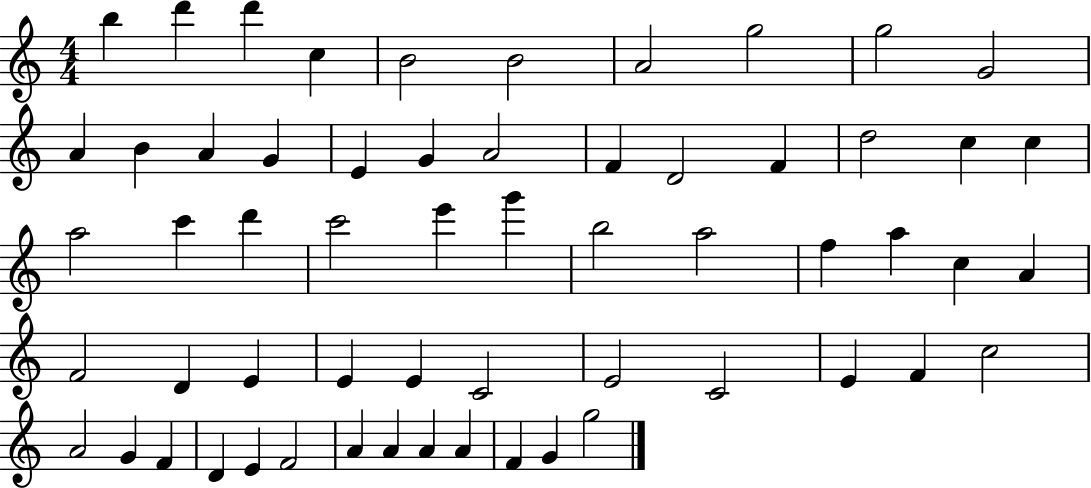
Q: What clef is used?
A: treble